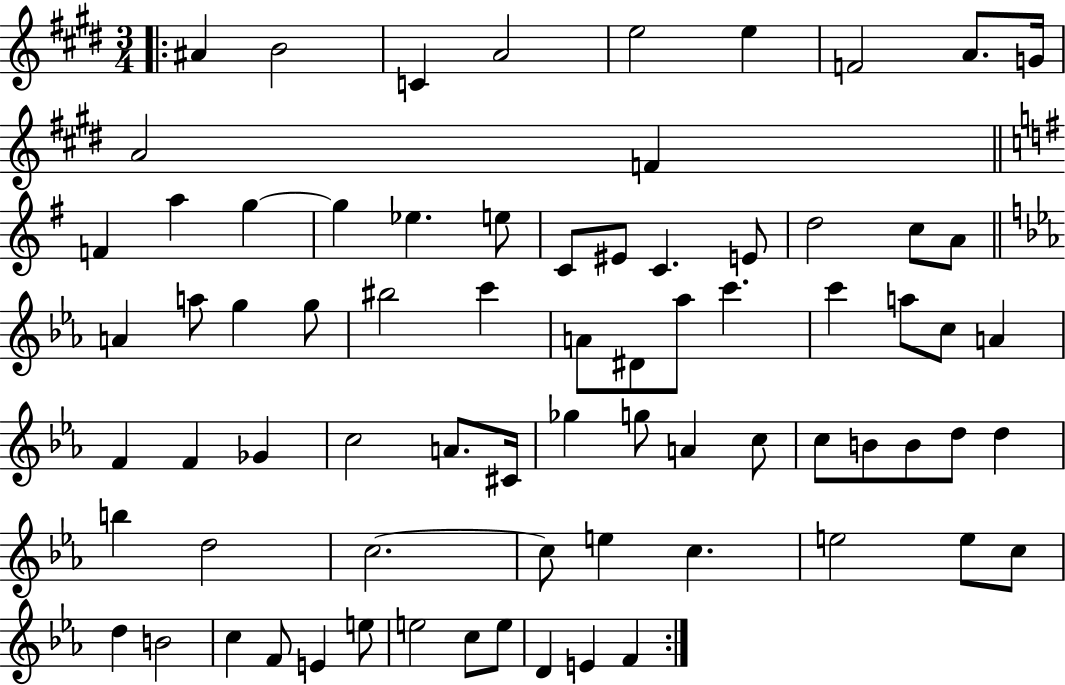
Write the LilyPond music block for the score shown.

{
  \clef treble
  \numericTimeSignature
  \time 3/4
  \key e \major
  \repeat volta 2 { \bar ".|:" ais'4 b'2 | c'4 a'2 | e''2 e''4 | f'2 a'8. g'16 | \break a'2 f'4 | \bar "||" \break \key g \major f'4 a''4 g''4~ | g''4 ees''4. e''8 | c'8 eis'8 c'4. e'8 | d''2 c''8 a'8 | \break \bar "||" \break \key c \minor a'4 a''8 g''4 g''8 | bis''2 c'''4 | a'8 dis'8 aes''8 c'''4. | c'''4 a''8 c''8 a'4 | \break f'4 f'4 ges'4 | c''2 a'8. cis'16 | ges''4 g''8 a'4 c''8 | c''8 b'8 b'8 d''8 d''4 | \break b''4 d''2 | c''2.~ | c''8 e''4 c''4. | e''2 e''8 c''8 | \break d''4 b'2 | c''4 f'8 e'4 e''8 | e''2 c''8 e''8 | d'4 e'4 f'4 | \break }
}